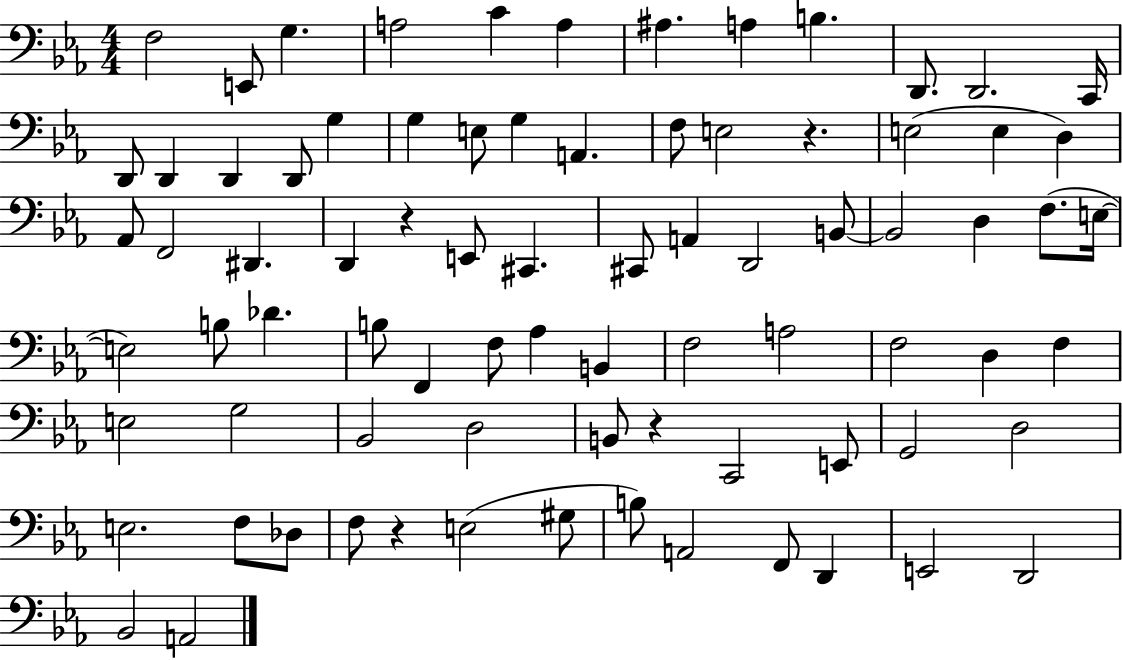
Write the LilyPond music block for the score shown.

{
  \clef bass
  \numericTimeSignature
  \time 4/4
  \key ees \major
  f2 e,8 g4. | a2 c'4 a4 | ais4. a4 b4. | d,8. d,2. c,16 | \break d,8 d,4 d,4 d,8 g4 | g4 e8 g4 a,4. | f8 e2 r4. | e2( e4 d4) | \break aes,8 f,2 dis,4. | d,4 r4 e,8 cis,4. | cis,8 a,4 d,2 b,8~ | b,2 d4 f8.( e16~ | \break e2) b8 des'4. | b8 f,4 f8 aes4 b,4 | f2 a2 | f2 d4 f4 | \break e2 g2 | bes,2 d2 | b,8 r4 c,2 e,8 | g,2 d2 | \break e2. f8 des8 | f8 r4 e2( gis8 | b8) a,2 f,8 d,4 | e,2 d,2 | \break bes,2 a,2 | \bar "|."
}